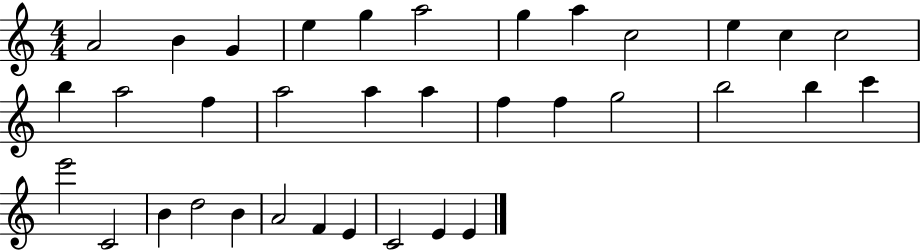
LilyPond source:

{
  \clef treble
  \numericTimeSignature
  \time 4/4
  \key c \major
  a'2 b'4 g'4 | e''4 g''4 a''2 | g''4 a''4 c''2 | e''4 c''4 c''2 | \break b''4 a''2 f''4 | a''2 a''4 a''4 | f''4 f''4 g''2 | b''2 b''4 c'''4 | \break e'''2 c'2 | b'4 d''2 b'4 | a'2 f'4 e'4 | c'2 e'4 e'4 | \break \bar "|."
}